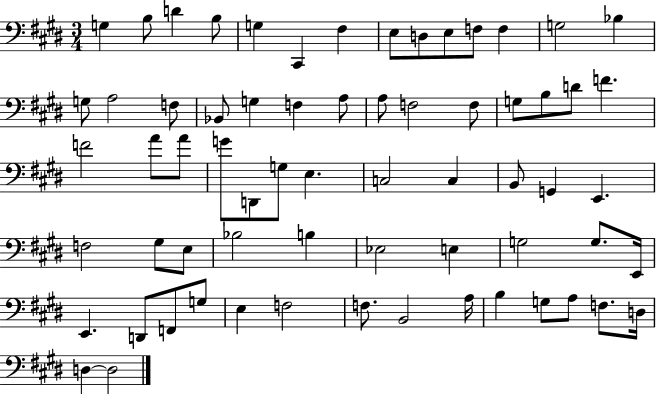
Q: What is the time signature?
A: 3/4